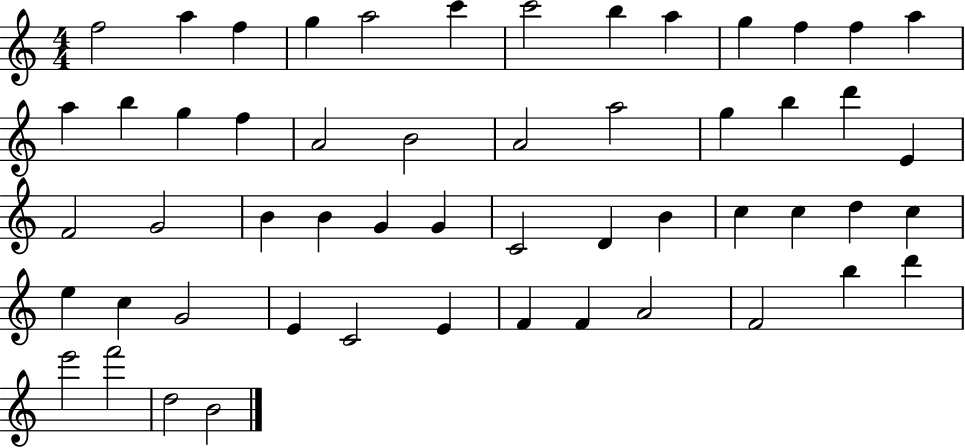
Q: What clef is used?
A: treble